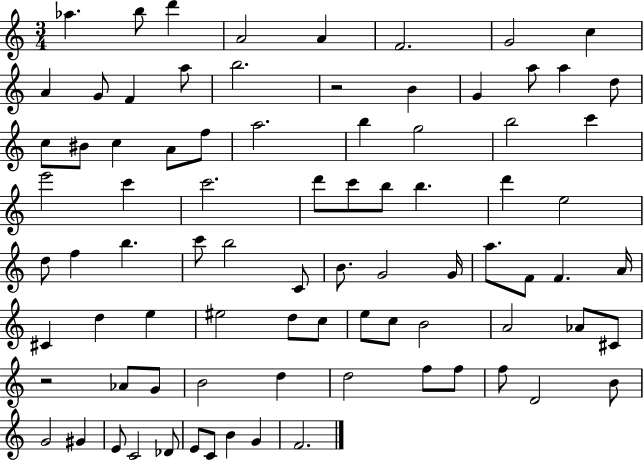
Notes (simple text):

Ab5/q. B5/e D6/q A4/h A4/q F4/h. G4/h C5/q A4/q G4/e F4/q A5/e B5/h. R/h B4/q G4/q A5/e A5/q D5/e C5/e B#4/e C5/q A4/e F5/e A5/h. B5/q G5/h B5/h C6/q E6/h C6/q C6/h. D6/e C6/e B5/e B5/q. D6/q E5/h D5/e F5/q B5/q. C6/e B5/h C4/e B4/e. G4/h G4/s A5/e. F4/e F4/q. A4/s C#4/q D5/q E5/q E#5/h D5/e C5/e E5/e C5/e B4/h A4/h Ab4/e C#4/e R/h Ab4/e G4/e B4/h D5/q D5/h F5/e F5/e F5/e D4/h B4/e G4/h G#4/q E4/e C4/h Db4/e E4/e C4/e B4/q G4/q F4/h.